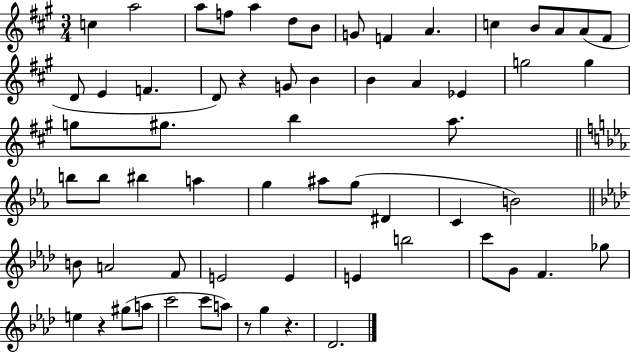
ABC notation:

X:1
T:
M:3/4
L:1/8
K:A
=c2 a4 | a =f a2 d B | =G =F2 A3 | =c2 B A (A F |
D E2 =F3 | D) z2 =G B2 | B2 A2 _E2 | =g4 =g2 |
=g ^g3/2 b2 a3/2 ||
K:Cm
=b =b ^b2 =a2 | g2 ^a (g ^D2 | C2 =B4) ||
K:Fm
=B =A4 F | =E4 =E2 | =E2 =b4 | c' G F3 _g |
=e2 z2 (^g =a | c'4 c' =a) | z g2 z3 | D6 |]